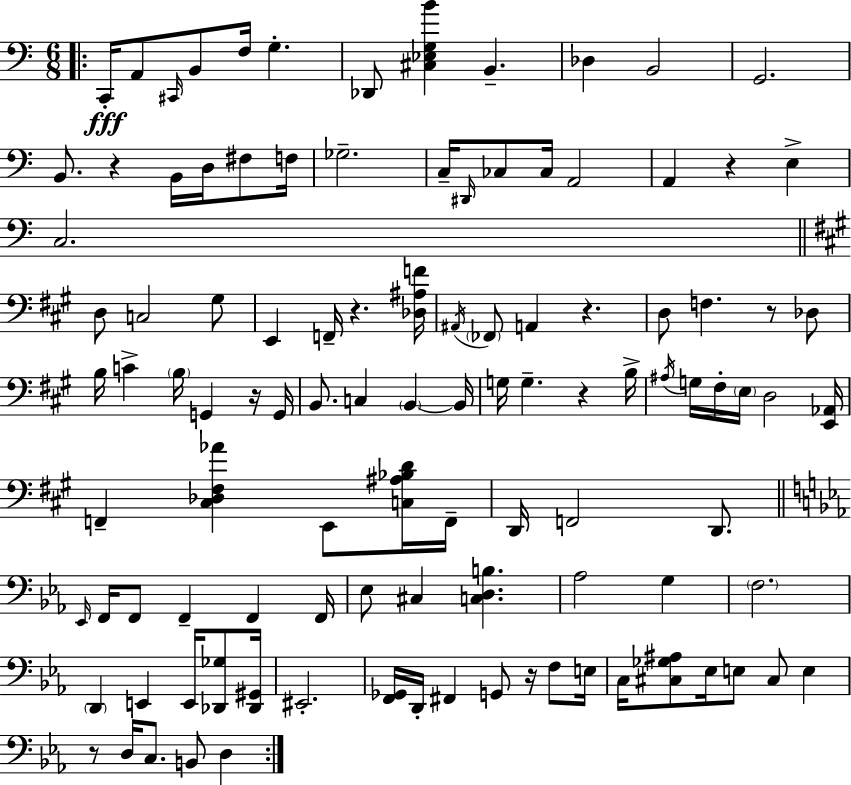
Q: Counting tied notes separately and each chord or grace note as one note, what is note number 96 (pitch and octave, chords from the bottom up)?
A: C3